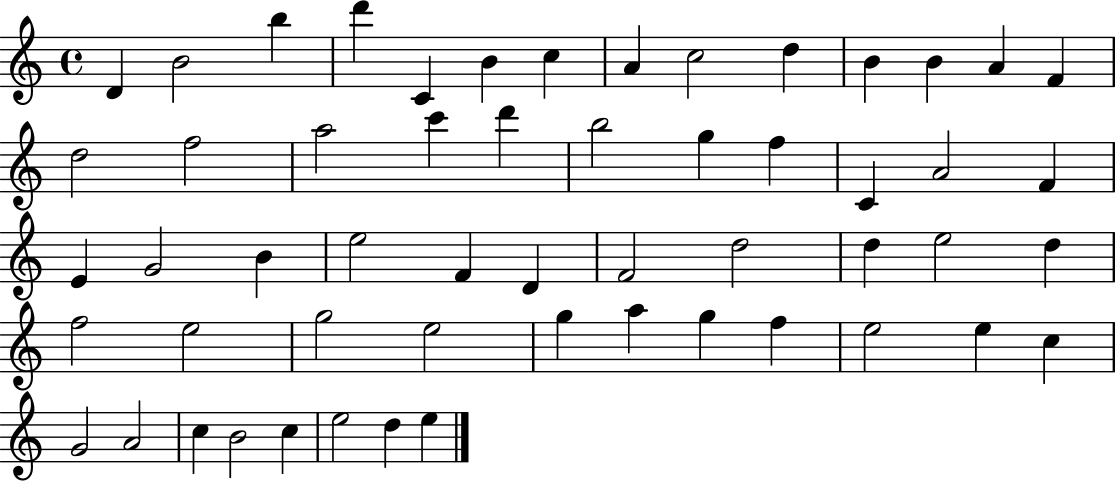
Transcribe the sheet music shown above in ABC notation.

X:1
T:
M:C
L:1/8
K:C
D2 B4 b2 | d'2 C2 B2 c2 | A2 c4 d2 | B2 B2 A2 F2 |
d4 f4 | a4 c'2 d'2 | b4 g2 f2 | C2 A4 F2 |
E2 G4 B2 | e4 F2 D2 | F4 d4 | d2 e4 d2 |
f4 e4 | g4 e4 | g2 a2 g2 f2 | e4 e2 c2 |
G4 A4 | c2 B4 c2 | e4 d2 e2 |]